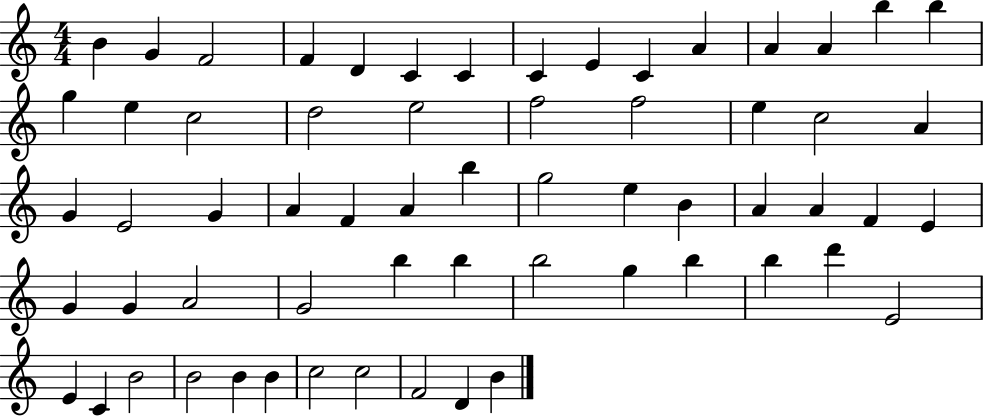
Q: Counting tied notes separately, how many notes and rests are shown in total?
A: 62